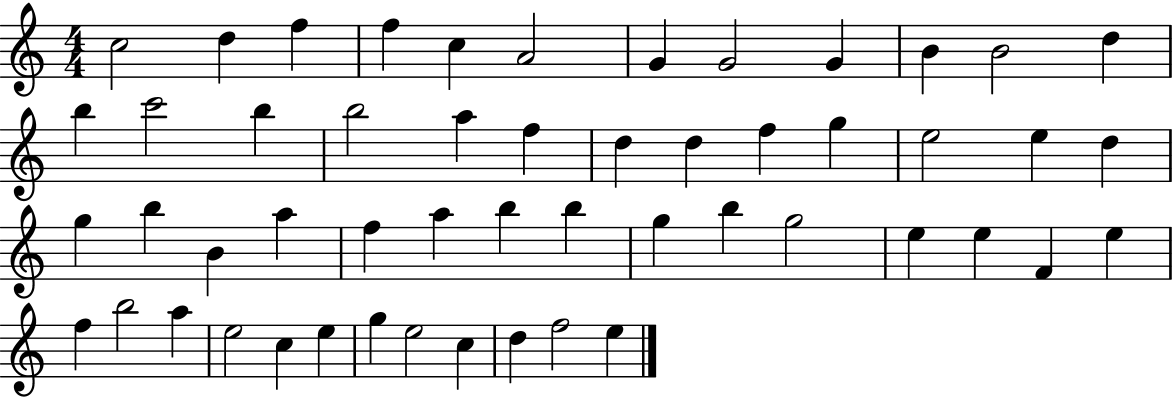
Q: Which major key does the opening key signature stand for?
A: C major